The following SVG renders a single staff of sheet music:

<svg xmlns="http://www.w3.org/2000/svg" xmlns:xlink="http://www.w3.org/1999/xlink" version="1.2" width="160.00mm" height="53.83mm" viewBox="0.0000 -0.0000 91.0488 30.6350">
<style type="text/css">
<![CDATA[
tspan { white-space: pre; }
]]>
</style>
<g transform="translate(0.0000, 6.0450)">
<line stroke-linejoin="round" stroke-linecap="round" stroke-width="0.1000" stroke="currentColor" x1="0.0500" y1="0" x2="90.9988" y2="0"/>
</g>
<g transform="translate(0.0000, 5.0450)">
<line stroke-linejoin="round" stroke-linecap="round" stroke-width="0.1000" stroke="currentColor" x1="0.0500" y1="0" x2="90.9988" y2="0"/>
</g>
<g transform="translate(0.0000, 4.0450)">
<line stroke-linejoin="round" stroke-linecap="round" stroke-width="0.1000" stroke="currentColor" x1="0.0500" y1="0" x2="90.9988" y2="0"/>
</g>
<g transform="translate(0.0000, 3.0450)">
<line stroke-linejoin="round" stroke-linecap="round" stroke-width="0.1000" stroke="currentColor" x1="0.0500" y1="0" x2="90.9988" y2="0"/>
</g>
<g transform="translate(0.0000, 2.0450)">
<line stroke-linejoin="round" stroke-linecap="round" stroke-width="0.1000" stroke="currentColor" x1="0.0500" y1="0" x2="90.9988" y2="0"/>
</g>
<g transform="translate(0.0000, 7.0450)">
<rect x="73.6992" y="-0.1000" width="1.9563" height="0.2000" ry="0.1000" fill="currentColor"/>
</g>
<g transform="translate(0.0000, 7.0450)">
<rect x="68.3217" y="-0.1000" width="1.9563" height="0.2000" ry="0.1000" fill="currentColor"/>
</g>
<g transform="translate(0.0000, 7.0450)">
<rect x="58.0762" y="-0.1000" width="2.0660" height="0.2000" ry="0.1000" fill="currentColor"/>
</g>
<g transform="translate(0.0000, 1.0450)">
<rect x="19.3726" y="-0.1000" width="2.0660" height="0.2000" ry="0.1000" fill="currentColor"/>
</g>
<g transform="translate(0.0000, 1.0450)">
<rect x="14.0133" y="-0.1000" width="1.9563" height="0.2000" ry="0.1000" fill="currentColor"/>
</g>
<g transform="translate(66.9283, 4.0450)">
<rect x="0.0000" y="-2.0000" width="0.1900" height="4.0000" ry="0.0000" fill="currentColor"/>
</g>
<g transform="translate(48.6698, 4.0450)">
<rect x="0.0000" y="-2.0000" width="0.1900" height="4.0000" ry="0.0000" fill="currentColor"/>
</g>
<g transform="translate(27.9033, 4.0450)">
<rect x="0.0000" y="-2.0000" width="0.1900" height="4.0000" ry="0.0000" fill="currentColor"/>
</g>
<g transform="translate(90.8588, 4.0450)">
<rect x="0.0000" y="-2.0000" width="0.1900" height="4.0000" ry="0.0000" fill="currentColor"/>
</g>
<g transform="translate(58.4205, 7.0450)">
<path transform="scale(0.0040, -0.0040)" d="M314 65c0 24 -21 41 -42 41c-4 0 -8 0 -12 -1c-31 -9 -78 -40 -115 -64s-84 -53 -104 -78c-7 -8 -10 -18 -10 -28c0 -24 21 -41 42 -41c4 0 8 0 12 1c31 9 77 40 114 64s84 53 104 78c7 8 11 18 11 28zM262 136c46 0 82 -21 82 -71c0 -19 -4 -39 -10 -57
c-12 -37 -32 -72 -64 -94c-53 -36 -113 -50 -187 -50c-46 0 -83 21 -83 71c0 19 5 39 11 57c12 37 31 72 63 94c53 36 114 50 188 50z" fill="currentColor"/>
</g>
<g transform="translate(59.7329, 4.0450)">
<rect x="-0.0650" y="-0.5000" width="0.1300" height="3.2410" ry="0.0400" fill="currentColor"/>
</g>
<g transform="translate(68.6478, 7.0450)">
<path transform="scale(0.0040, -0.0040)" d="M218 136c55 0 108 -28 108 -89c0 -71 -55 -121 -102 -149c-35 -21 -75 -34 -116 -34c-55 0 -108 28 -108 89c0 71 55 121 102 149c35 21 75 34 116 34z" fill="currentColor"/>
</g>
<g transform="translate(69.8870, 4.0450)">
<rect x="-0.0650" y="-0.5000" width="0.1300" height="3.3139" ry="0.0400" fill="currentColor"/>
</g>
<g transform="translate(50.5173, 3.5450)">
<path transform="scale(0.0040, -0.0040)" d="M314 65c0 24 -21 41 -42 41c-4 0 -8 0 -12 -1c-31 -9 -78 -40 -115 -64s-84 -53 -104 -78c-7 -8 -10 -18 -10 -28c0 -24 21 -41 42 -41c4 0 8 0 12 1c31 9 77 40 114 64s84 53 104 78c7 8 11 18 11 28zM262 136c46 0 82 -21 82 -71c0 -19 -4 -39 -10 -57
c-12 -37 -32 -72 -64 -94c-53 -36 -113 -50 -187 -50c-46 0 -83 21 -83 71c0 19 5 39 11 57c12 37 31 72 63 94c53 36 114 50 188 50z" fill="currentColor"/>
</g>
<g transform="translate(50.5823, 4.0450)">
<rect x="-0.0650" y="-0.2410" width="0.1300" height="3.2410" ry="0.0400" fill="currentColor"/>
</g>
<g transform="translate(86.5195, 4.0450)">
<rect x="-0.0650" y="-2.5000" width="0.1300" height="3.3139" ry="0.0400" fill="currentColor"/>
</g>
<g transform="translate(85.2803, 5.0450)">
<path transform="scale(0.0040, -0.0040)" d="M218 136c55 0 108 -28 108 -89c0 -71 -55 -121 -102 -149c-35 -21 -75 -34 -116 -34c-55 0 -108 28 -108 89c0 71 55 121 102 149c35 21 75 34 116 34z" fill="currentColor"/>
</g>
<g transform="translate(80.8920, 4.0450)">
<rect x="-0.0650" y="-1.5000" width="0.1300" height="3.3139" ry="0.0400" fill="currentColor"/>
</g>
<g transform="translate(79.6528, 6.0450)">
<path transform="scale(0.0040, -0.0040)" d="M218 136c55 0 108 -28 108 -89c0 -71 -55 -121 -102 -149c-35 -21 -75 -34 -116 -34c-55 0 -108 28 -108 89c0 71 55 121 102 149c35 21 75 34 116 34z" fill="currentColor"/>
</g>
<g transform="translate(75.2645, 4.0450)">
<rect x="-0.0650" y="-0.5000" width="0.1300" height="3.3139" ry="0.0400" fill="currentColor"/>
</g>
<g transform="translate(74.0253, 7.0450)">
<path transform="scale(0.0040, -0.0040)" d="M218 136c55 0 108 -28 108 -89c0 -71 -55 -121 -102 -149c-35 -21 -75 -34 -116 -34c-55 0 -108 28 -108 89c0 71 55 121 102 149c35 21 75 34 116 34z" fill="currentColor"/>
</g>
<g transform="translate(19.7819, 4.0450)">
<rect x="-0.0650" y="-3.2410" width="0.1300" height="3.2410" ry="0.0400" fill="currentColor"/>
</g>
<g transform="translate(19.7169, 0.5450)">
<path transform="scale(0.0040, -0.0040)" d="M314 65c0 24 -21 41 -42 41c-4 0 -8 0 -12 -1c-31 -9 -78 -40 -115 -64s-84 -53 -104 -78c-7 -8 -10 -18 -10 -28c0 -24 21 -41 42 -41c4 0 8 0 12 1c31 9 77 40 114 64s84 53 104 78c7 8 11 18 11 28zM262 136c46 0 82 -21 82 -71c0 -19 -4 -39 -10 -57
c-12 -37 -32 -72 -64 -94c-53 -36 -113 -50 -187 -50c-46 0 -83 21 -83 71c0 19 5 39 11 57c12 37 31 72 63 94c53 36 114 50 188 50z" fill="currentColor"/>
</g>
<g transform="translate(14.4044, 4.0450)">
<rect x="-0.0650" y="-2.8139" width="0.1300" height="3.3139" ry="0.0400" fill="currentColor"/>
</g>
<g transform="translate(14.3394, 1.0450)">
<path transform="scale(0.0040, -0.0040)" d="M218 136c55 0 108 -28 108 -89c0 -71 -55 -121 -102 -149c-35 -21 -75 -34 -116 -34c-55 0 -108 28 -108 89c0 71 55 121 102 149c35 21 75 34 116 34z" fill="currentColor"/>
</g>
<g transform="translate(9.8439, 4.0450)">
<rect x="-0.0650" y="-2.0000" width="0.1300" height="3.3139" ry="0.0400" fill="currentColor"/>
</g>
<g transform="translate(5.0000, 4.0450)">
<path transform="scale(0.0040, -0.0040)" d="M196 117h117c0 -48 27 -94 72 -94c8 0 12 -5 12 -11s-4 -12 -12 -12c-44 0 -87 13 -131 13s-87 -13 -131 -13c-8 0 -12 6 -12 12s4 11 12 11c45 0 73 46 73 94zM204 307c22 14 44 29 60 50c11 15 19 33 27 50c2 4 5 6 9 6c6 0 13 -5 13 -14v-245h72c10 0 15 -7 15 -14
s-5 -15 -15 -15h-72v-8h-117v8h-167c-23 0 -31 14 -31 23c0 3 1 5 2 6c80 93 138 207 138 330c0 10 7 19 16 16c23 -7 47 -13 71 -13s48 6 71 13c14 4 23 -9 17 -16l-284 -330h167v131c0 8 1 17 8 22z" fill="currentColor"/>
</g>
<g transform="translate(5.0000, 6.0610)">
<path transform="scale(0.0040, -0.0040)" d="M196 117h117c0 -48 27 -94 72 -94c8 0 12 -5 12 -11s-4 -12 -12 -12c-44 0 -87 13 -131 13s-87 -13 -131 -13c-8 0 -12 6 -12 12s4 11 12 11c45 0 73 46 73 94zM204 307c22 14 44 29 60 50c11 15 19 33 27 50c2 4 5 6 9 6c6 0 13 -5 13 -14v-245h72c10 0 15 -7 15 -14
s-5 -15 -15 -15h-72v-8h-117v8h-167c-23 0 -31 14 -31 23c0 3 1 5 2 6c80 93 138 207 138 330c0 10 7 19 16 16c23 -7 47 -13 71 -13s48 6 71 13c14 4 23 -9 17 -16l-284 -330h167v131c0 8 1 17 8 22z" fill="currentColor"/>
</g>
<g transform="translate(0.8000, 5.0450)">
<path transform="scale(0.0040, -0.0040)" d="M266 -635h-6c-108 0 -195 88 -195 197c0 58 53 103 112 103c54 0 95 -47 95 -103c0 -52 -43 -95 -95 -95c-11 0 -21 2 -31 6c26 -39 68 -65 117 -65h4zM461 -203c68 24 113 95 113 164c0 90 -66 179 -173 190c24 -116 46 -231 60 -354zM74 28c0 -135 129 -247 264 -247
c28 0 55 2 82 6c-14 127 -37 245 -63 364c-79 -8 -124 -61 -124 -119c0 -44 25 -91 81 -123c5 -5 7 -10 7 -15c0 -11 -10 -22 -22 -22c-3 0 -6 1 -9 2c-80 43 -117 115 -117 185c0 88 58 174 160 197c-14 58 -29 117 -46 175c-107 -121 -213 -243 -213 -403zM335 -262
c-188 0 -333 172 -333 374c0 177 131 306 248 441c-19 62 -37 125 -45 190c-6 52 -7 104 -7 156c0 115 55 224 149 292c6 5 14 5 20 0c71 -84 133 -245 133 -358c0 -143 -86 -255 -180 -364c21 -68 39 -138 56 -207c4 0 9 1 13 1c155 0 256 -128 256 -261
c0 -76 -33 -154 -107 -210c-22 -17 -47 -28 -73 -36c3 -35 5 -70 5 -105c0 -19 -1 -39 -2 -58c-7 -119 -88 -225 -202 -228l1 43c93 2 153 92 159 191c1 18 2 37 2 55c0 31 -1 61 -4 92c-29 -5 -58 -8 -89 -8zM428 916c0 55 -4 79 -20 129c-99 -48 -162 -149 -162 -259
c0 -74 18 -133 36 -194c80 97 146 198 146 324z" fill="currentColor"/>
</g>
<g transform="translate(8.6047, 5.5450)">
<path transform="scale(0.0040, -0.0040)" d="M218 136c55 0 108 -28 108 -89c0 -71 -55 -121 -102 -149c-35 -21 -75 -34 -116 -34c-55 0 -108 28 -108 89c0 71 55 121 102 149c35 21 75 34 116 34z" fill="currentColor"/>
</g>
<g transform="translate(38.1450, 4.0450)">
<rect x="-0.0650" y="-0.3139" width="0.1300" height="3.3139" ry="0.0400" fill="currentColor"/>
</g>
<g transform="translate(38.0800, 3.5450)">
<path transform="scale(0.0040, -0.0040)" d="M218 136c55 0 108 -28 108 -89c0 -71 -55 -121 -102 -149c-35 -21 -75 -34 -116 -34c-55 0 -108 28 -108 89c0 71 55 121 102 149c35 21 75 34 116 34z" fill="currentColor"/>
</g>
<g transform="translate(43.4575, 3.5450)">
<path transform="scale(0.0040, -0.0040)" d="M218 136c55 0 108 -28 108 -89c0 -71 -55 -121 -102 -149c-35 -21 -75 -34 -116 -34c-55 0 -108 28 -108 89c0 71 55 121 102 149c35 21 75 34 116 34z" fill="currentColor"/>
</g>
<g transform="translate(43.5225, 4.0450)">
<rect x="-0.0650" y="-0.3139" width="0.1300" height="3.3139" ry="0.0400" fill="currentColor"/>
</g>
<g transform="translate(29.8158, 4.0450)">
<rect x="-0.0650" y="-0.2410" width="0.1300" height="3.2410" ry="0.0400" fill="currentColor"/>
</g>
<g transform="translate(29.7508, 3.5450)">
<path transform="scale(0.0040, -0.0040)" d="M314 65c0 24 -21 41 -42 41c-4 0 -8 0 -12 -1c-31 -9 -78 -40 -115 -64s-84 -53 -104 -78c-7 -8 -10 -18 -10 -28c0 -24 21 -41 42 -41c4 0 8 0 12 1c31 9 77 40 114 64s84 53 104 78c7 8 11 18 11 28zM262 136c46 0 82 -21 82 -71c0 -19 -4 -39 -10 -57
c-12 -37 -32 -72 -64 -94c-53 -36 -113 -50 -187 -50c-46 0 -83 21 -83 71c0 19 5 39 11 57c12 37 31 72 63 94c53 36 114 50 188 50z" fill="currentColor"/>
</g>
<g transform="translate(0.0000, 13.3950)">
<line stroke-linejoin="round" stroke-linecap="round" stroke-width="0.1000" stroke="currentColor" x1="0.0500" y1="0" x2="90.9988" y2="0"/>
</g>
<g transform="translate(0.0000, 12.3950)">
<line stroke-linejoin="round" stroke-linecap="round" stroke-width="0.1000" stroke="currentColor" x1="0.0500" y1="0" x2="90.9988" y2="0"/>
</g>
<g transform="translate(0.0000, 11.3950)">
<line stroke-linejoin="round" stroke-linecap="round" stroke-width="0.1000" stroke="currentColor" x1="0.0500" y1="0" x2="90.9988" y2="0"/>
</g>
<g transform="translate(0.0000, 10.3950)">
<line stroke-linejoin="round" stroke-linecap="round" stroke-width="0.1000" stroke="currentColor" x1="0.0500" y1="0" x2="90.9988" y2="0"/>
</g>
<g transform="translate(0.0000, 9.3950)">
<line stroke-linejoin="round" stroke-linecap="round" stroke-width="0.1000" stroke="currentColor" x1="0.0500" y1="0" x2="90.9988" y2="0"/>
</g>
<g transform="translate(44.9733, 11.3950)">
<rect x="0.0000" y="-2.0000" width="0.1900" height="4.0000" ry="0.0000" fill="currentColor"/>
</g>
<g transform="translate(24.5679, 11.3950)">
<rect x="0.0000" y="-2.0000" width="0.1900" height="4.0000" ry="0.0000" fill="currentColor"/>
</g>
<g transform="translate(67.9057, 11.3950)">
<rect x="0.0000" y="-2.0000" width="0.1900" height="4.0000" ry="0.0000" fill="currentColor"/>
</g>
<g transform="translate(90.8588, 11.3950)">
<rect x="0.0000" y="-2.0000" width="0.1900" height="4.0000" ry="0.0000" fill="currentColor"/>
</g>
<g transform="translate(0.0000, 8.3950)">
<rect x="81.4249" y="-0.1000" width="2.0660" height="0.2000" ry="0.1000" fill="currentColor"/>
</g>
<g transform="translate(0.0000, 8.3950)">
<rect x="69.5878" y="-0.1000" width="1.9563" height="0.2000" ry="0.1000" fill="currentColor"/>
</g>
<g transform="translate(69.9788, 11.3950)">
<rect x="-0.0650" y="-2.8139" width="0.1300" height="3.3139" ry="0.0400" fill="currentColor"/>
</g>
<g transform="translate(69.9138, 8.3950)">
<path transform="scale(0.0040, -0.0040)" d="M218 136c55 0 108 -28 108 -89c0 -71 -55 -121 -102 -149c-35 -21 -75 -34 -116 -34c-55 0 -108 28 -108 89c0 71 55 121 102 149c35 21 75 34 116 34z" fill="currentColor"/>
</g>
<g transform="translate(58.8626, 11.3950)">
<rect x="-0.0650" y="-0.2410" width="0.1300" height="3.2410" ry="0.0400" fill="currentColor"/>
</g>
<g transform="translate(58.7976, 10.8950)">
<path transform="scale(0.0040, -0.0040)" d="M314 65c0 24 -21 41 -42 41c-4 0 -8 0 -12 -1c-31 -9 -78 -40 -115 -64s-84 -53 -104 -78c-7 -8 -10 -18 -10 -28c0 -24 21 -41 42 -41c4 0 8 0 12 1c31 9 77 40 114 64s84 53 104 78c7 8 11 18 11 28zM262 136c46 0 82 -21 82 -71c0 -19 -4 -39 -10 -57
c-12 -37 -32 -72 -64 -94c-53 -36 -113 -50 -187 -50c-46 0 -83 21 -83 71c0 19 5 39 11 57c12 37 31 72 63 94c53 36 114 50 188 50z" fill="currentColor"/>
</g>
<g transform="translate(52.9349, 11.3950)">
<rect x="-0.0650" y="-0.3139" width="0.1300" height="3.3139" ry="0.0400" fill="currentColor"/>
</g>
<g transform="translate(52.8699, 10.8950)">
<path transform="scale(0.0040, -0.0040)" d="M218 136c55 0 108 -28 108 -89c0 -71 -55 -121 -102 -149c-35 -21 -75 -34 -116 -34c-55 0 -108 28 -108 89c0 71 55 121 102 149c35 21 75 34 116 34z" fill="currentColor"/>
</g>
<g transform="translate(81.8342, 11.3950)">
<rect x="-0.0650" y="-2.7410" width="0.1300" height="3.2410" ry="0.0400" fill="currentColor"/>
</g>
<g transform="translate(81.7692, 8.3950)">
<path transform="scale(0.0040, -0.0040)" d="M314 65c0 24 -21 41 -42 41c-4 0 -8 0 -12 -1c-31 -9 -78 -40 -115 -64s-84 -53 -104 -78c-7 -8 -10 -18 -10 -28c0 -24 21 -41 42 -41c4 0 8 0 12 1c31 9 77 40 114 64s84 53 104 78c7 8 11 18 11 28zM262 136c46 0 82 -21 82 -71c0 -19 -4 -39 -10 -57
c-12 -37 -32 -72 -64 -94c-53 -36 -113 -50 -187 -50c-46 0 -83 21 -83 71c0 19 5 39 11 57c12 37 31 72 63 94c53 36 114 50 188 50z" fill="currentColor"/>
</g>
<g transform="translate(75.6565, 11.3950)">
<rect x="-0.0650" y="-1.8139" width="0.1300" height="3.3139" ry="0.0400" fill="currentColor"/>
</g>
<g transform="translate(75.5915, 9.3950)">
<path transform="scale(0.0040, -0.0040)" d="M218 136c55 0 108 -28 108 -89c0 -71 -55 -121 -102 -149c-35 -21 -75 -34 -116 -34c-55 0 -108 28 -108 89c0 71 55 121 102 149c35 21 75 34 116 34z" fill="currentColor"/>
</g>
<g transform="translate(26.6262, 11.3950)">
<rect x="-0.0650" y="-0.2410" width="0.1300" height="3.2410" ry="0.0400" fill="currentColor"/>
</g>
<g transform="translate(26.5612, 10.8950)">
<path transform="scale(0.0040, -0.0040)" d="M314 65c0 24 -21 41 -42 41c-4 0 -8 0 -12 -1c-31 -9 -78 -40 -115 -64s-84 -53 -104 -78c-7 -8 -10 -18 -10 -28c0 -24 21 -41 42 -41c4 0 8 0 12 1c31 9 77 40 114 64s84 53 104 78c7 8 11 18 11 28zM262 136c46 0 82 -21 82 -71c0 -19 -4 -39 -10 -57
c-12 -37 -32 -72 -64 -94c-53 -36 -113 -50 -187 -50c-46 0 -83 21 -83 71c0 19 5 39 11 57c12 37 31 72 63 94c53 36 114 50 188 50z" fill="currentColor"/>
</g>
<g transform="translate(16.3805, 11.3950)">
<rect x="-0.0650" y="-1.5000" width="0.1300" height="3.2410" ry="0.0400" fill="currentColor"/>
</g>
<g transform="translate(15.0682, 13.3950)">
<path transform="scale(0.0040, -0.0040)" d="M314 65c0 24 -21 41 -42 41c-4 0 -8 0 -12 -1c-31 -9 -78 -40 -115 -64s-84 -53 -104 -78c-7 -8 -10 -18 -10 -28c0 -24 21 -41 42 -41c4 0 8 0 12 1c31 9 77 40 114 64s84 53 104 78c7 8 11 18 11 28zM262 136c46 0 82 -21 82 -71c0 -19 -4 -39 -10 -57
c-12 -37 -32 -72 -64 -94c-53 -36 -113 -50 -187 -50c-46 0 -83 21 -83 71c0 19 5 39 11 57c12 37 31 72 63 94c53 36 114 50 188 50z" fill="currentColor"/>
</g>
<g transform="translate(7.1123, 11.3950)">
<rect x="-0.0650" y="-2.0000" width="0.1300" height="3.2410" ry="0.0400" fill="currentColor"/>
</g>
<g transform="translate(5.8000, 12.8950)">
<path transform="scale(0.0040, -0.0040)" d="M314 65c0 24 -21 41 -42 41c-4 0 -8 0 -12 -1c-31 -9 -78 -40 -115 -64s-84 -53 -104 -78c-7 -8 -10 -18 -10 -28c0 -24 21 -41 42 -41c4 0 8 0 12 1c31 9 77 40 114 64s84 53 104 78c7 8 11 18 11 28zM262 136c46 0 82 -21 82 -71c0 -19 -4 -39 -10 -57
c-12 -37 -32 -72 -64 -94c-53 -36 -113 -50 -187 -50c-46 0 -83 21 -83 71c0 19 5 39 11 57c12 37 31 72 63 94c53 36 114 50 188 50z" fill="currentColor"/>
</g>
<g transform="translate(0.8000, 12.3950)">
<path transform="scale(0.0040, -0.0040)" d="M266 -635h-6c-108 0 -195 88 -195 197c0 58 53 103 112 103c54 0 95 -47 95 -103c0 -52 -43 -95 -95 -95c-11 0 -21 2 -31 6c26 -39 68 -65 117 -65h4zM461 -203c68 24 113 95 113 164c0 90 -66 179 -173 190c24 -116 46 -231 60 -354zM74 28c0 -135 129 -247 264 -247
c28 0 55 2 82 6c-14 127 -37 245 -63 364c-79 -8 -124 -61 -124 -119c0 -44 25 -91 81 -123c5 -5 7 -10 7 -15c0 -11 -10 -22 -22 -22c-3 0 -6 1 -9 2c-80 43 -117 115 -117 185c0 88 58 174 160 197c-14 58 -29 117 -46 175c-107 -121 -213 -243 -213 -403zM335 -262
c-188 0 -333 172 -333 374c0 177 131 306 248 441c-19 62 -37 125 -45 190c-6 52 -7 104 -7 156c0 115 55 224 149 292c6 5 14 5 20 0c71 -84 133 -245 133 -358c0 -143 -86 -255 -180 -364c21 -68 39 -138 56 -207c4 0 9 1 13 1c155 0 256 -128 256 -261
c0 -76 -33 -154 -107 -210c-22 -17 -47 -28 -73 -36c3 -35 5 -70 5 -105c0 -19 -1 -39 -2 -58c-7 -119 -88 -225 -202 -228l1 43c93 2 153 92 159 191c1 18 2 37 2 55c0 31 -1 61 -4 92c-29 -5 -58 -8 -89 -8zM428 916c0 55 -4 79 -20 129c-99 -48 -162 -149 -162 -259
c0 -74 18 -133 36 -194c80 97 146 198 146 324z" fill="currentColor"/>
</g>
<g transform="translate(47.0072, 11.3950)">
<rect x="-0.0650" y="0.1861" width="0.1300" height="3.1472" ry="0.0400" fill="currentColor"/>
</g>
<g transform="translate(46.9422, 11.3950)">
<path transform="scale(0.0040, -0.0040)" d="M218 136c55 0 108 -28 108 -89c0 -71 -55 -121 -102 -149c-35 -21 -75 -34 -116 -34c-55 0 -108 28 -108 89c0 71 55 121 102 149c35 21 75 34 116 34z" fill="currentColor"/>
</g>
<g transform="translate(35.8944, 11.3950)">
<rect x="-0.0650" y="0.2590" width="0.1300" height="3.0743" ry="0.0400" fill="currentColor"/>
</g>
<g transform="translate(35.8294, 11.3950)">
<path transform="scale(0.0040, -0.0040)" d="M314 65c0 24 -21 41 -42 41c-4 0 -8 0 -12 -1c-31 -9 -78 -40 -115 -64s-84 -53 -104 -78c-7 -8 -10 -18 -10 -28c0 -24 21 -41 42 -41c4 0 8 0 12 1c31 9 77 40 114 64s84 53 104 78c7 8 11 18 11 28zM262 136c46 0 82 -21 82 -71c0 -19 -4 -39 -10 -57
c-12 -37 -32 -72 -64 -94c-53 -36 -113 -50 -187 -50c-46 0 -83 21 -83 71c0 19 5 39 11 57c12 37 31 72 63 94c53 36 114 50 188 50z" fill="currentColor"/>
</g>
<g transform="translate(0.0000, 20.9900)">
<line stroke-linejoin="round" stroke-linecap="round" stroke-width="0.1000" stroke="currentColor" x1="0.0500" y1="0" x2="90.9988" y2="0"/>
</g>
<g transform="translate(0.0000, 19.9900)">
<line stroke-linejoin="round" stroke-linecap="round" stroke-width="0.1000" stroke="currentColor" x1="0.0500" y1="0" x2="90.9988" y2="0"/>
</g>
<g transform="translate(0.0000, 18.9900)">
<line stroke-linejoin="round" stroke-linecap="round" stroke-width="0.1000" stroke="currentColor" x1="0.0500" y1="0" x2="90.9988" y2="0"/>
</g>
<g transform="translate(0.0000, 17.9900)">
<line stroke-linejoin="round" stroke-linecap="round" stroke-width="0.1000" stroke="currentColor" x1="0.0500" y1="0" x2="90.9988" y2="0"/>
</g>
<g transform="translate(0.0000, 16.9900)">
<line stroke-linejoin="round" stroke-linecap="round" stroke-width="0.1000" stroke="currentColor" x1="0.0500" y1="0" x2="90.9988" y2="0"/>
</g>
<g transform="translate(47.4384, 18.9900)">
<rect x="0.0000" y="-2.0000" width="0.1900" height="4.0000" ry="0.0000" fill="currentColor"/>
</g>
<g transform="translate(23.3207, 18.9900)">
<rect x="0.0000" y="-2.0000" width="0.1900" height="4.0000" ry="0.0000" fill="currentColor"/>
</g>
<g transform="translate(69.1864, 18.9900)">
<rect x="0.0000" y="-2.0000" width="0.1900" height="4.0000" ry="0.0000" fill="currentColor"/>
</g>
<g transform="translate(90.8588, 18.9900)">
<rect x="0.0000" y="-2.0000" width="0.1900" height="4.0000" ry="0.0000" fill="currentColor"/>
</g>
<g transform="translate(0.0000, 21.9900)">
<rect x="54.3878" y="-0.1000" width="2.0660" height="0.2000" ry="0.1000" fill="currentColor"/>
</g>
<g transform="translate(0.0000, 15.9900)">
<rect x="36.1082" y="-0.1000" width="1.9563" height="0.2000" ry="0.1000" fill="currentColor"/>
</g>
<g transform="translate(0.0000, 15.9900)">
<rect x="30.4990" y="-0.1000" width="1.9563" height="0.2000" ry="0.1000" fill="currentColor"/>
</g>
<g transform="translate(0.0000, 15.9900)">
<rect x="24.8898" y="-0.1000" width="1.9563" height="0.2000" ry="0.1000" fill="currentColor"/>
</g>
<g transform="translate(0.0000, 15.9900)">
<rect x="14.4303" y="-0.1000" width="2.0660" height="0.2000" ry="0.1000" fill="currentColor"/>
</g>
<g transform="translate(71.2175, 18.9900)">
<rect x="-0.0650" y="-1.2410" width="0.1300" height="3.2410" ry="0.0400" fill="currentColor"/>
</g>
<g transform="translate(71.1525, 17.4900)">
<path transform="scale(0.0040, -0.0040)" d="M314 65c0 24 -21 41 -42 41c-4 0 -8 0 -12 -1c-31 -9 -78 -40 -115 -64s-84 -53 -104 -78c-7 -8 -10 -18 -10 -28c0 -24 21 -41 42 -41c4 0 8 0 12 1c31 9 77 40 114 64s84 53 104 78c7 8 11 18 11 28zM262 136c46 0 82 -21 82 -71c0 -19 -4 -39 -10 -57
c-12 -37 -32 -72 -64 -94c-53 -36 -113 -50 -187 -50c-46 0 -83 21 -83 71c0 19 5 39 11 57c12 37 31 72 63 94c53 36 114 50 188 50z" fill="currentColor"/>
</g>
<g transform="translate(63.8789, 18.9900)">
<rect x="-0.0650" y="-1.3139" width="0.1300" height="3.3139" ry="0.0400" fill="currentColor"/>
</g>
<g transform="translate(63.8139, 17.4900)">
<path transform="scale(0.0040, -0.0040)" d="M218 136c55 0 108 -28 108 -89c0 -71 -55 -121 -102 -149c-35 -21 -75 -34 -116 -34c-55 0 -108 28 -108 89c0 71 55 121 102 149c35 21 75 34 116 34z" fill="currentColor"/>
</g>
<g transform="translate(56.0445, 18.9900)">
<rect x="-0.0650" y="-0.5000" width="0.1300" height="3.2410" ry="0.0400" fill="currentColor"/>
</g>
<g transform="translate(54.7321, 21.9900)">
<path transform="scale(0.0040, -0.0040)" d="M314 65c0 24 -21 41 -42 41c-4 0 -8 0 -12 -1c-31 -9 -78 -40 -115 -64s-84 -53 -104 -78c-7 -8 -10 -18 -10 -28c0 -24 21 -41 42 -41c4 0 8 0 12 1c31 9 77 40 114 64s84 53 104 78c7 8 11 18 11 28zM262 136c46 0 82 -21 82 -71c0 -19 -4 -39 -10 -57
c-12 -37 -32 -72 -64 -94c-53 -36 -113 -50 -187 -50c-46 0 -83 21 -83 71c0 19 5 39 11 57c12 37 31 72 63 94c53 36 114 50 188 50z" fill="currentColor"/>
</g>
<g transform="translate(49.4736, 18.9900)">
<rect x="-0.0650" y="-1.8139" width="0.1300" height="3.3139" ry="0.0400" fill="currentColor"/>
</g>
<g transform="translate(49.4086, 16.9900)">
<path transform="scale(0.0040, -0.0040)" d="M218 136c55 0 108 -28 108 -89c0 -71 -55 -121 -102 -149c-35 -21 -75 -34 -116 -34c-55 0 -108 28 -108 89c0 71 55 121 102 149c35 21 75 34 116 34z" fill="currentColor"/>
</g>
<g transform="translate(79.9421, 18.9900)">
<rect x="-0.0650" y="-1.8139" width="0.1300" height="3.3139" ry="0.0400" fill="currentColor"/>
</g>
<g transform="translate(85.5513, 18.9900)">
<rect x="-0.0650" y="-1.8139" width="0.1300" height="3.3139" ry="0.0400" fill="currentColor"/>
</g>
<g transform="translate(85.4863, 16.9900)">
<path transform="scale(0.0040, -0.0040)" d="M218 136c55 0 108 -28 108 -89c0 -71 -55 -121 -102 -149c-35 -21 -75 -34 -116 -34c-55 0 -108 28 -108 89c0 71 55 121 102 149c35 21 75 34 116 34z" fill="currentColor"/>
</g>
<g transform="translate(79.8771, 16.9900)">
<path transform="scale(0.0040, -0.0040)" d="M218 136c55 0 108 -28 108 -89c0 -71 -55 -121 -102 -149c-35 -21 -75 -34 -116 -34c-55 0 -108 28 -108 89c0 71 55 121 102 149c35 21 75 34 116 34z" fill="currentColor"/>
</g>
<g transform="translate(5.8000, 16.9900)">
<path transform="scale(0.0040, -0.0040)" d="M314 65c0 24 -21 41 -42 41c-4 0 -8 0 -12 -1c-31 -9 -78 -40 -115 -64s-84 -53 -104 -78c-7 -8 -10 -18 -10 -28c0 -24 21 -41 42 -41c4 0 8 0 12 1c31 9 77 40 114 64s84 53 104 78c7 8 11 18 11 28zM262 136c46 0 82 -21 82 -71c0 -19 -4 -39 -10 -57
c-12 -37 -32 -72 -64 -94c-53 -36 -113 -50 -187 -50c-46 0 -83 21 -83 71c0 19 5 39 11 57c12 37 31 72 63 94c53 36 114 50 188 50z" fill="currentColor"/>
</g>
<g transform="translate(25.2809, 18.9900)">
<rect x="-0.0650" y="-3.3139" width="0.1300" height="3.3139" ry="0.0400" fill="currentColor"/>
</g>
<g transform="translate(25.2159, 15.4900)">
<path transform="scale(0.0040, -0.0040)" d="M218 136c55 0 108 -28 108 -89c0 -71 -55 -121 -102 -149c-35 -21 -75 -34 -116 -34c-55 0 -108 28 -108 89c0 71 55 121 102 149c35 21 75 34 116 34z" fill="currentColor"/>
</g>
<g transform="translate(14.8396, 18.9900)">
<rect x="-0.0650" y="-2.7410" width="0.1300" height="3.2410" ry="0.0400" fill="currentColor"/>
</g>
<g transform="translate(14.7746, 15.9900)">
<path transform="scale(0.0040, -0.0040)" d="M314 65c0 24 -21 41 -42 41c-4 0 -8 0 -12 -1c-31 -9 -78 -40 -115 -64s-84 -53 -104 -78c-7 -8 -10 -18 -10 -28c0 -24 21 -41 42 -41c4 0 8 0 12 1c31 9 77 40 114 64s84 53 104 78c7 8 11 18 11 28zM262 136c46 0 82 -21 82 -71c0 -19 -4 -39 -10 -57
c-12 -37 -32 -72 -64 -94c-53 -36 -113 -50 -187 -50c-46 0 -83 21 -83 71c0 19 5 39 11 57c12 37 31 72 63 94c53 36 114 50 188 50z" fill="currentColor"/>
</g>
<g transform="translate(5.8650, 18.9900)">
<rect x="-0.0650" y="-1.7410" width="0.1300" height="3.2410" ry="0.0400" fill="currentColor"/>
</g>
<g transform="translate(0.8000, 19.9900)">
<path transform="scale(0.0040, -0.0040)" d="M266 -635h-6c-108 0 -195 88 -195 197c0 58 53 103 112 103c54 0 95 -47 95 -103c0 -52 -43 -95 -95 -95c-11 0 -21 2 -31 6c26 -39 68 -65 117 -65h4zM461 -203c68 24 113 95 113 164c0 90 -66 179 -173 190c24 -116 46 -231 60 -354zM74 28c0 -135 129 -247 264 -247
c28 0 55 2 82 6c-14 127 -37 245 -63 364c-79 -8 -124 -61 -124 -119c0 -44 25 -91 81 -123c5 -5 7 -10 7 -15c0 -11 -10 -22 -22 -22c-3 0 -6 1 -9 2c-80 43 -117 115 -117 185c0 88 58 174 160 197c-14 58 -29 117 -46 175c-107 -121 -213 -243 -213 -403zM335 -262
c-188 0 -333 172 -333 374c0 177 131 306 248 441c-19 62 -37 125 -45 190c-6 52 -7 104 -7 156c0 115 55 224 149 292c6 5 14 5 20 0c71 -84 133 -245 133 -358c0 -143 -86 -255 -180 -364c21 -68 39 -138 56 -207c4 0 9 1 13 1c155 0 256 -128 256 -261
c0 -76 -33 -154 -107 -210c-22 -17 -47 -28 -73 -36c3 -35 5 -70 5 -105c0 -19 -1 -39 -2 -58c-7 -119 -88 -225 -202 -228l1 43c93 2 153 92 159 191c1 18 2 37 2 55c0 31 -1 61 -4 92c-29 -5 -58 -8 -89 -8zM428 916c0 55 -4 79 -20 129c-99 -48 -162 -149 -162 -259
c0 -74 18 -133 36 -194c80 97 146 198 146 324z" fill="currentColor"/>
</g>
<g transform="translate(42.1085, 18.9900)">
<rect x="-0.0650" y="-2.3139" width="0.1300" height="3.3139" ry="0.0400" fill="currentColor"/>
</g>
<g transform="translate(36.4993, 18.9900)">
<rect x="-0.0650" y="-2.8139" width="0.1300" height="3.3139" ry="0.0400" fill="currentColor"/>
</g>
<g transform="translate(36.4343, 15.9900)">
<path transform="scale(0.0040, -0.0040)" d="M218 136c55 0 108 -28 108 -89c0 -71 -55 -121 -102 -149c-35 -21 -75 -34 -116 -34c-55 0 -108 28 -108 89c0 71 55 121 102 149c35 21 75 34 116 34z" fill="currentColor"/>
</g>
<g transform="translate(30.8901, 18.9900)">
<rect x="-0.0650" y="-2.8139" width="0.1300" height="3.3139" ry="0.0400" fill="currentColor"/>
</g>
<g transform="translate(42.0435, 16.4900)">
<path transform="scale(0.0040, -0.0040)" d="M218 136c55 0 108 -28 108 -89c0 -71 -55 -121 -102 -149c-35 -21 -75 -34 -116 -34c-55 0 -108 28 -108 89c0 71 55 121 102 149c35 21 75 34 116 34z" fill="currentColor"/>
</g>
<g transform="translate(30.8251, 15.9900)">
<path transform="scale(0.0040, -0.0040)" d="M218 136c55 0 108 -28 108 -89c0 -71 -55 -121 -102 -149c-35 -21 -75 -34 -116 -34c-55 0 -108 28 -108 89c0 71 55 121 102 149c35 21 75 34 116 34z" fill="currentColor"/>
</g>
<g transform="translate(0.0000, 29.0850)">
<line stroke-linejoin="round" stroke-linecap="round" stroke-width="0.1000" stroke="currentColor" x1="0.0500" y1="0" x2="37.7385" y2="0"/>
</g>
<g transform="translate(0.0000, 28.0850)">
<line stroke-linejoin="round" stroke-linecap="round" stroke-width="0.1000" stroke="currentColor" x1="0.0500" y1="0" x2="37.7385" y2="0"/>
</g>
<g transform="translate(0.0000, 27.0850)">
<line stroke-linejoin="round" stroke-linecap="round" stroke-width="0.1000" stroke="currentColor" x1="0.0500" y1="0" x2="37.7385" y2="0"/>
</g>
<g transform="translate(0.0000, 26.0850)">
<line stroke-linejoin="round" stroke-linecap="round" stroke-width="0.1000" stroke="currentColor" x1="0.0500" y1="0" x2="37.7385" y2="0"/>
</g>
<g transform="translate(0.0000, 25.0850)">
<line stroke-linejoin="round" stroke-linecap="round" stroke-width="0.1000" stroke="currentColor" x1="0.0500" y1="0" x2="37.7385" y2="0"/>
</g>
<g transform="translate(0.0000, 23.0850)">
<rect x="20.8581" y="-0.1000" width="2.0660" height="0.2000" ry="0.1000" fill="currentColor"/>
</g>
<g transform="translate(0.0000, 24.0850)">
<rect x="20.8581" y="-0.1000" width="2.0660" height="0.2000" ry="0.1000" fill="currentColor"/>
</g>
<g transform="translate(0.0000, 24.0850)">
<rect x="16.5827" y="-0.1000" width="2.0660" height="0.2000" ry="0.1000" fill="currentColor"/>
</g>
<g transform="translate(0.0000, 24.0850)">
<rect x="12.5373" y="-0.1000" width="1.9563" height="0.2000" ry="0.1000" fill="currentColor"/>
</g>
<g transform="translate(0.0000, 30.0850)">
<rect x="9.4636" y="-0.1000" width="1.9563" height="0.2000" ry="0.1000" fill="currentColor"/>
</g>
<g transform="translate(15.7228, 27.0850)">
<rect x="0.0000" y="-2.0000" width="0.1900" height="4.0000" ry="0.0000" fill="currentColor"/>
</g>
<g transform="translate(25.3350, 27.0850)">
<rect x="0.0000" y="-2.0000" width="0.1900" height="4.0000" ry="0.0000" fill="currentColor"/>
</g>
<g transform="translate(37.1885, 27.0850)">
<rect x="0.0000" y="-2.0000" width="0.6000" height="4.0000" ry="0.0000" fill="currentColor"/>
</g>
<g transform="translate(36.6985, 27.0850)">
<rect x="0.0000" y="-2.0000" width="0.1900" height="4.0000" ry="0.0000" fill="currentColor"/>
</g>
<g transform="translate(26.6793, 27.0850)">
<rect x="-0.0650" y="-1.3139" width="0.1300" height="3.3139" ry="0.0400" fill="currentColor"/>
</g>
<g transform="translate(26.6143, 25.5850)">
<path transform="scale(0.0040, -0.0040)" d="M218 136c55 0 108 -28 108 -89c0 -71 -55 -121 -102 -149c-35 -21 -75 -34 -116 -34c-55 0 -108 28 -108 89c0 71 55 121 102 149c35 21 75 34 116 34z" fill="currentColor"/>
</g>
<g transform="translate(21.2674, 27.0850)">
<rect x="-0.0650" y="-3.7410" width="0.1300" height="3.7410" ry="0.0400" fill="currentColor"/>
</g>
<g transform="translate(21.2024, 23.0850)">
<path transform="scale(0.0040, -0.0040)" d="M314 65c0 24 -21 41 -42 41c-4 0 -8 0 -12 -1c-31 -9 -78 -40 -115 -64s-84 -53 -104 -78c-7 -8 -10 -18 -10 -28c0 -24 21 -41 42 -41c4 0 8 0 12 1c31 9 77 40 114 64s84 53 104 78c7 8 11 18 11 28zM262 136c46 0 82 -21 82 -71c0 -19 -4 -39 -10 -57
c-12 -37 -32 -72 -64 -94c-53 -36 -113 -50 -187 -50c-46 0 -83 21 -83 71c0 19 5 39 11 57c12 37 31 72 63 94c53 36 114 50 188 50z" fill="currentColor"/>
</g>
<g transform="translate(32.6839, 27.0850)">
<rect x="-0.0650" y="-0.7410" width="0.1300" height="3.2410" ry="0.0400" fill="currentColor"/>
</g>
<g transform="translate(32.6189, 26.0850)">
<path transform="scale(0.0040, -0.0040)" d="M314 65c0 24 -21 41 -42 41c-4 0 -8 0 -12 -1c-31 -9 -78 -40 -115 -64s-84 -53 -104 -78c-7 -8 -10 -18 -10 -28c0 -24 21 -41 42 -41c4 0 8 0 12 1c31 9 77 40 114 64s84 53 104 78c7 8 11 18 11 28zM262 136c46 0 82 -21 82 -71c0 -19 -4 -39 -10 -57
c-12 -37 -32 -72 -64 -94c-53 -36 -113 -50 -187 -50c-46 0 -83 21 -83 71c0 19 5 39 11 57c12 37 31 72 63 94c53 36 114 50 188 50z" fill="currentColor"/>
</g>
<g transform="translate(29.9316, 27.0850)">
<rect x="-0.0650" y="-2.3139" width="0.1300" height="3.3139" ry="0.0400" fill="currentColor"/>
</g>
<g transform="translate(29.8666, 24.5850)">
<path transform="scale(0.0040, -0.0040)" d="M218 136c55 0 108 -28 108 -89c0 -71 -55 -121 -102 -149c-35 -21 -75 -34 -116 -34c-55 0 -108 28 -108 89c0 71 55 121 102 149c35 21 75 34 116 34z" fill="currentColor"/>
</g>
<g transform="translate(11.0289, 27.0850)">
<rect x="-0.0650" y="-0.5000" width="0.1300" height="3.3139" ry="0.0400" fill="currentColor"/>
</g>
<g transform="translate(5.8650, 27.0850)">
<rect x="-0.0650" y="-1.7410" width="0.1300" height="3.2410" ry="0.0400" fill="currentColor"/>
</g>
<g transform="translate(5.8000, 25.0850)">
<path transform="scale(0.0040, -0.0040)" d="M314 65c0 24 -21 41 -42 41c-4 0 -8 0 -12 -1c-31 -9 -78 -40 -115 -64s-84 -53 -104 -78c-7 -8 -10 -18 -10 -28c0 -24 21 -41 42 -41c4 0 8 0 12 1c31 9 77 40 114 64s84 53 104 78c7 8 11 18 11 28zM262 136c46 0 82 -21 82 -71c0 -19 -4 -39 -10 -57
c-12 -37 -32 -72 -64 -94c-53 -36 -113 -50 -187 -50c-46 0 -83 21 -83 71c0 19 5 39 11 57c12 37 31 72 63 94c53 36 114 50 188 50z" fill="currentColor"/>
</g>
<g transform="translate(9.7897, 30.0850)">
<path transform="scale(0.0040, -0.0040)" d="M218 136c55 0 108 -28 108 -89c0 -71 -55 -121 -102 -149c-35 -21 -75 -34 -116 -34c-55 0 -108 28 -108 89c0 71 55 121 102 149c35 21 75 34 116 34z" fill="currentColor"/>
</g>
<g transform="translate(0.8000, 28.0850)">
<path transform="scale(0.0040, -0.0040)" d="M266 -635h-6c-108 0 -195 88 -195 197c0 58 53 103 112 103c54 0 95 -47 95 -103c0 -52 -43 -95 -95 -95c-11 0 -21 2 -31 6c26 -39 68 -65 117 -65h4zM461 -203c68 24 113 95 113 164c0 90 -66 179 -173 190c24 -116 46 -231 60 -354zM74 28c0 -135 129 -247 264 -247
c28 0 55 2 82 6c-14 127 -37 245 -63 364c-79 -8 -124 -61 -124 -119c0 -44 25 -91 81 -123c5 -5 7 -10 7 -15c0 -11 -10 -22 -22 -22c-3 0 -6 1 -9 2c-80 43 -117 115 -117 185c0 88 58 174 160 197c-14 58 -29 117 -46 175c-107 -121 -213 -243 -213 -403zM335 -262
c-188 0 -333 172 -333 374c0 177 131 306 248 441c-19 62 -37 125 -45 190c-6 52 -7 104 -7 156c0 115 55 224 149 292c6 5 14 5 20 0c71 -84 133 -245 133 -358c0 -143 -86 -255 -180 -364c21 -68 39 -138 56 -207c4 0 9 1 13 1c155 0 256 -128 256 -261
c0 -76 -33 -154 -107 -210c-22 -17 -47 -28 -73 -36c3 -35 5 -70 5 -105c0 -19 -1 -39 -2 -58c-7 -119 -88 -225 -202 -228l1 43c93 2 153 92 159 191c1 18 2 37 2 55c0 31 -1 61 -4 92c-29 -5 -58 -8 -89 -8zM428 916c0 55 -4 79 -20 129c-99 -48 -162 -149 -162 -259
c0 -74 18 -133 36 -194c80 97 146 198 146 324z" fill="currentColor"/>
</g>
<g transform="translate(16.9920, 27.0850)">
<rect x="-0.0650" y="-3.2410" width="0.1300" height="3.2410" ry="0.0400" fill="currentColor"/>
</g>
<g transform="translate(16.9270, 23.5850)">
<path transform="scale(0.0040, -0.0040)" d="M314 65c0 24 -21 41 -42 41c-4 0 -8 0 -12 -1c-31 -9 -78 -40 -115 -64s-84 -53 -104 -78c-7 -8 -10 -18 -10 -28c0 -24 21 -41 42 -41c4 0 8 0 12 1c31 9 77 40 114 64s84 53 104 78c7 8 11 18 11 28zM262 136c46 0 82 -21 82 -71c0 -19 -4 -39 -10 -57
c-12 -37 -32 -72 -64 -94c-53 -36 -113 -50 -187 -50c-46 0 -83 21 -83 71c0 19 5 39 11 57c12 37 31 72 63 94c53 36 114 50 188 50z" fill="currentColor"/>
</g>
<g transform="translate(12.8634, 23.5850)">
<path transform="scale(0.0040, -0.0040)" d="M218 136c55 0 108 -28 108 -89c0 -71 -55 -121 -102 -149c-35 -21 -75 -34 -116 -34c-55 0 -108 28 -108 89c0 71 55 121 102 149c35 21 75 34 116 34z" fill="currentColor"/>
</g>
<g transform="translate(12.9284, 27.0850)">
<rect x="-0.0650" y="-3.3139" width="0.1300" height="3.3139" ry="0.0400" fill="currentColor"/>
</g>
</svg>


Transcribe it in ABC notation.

X:1
T:
M:4/4
L:1/8
K:C
F2 a2 b4 | c4 c2 c2 | c4 C4 | C2 C2 E2 G2 |
F4 E4 | c4 B4 | B2 c2 c4 | a2 f2 a4 |
f4 a4 | b2 a2 a2 g2 | f2 C4 e2 | e4 f2 f2 |
f4 C2 b2 | b4 c'4 | e2 g2 d4 |]